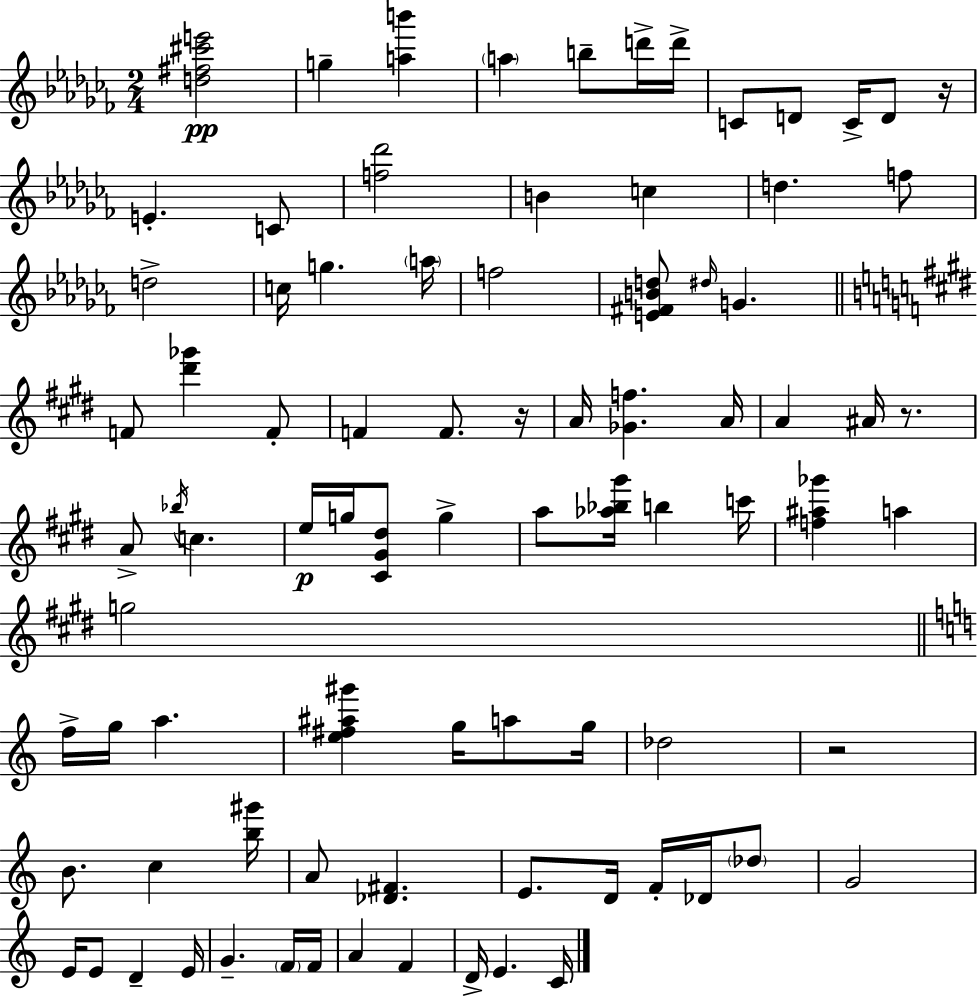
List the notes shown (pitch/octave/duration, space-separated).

[D5,F#5,C#6,E6]/h G5/q [A5,B6]/q A5/q B5/e D6/s D6/s C4/e D4/e C4/s D4/e R/s E4/q. C4/e [F5,Db6]/h B4/q C5/q D5/q. F5/e D5/h C5/s G5/q. A5/s F5/h [E4,F#4,B4,D5]/e {D#5/s} G4/q. F4/e [D#6,Gb6]/q F4/e F4/q F4/e. R/s A4/s [Gb4,F5]/q. A4/s A4/q A#4/s R/e. A4/e {Bb5/s} C5/q. E5/s G5/s [C#4,G#4,D#5]/e G5/q A5/e [Ab5,Bb5,G#6]/s B5/q C6/s [F5,A#5,Gb6]/q A5/q G5/h F5/s G5/s A5/q. [E5,F#5,A#5,G#6]/q G5/s A5/e G5/s Db5/h R/h B4/e. C5/q [B5,G#6]/s A4/e [Db4,F#4]/q. E4/e. D4/s F4/s Db4/s Db5/e G4/h E4/s E4/e D4/q E4/s G4/q. F4/s F4/s A4/q F4/q D4/s E4/q. C4/s